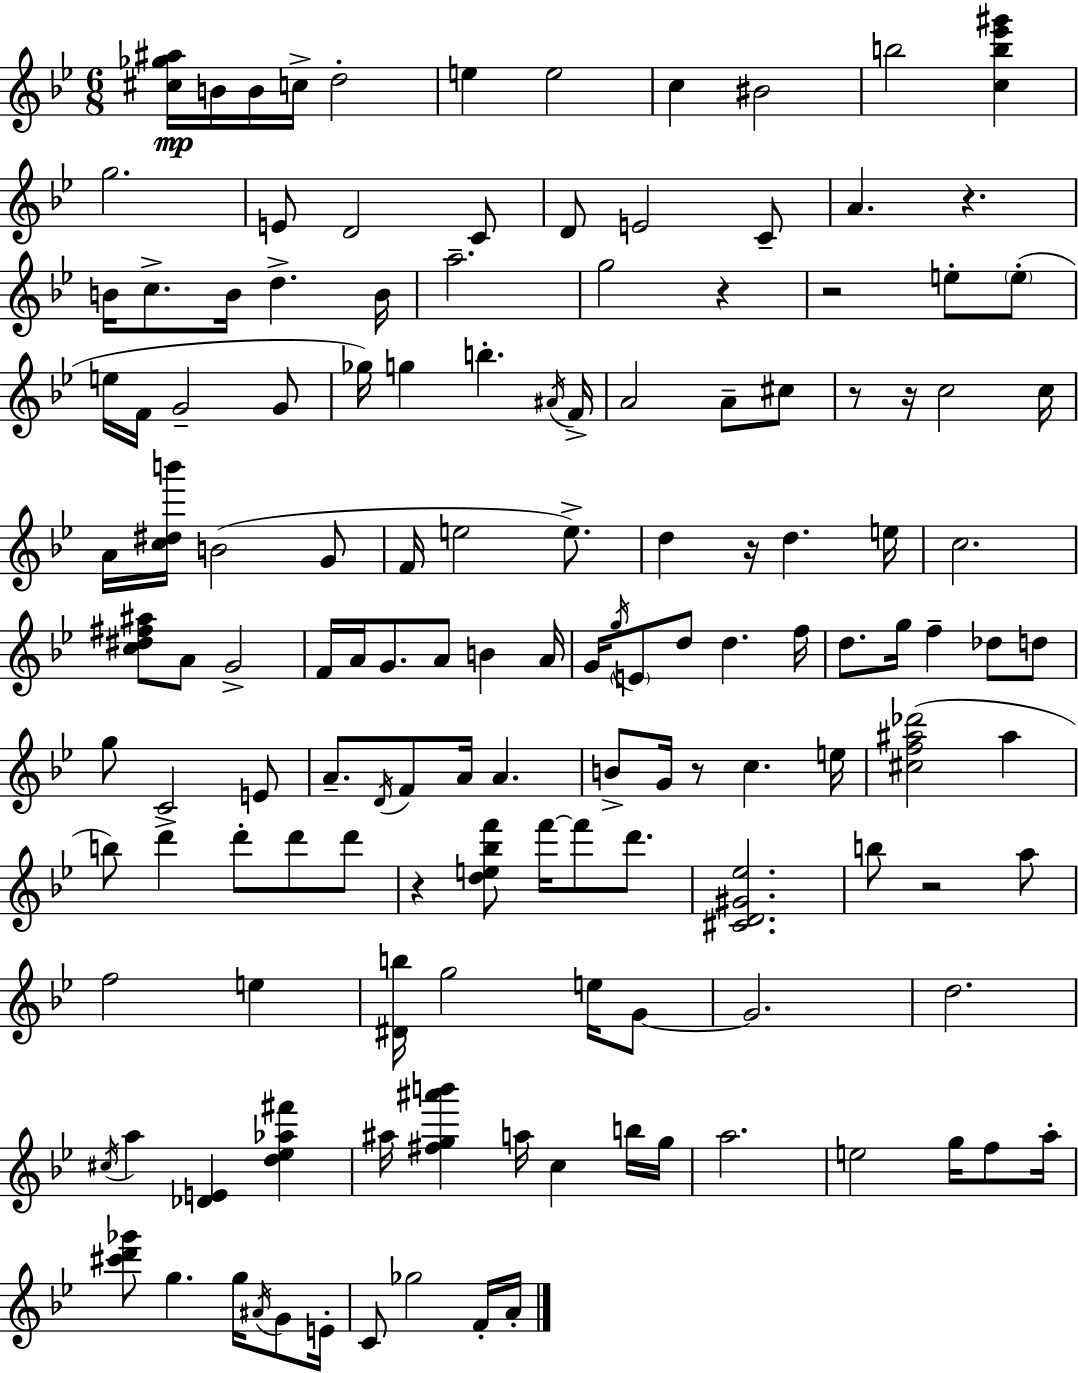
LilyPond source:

{
  \clef treble
  \numericTimeSignature
  \time 6/8
  \key g \minor
  <cis'' ges'' ais''>16\mp b'16 b'16 c''16-> d''2-. | e''4 e''2 | c''4 bis'2 | b''2 <c'' b'' ees''' gis'''>4 | \break g''2. | e'8 d'2 c'8 | d'8 e'2 c'8-- | a'4. r4. | \break b'16 c''8.-> b'16 d''4.-> b'16 | a''2.-- | g''2 r4 | r2 e''8-. \parenthesize e''8-.( | \break e''16 f'16 g'2-- g'8 | ges''16) g''4 b''4.-. \acciaccatura { ais'16 } f'16-> | a'2 a'8-- cis''8 | r8 r16 c''2 c''16 | \break a'16 <c'' dis'' b'''>16 b'2( g'8 | f'16 e''2 e''8.->) | d''4 r16 d''4. e''16 | c''2. | \break <c'' dis'' fis'' ais''>8 a'8 g'2-> | f'16 a'16 g'8. a'8 b'4 a'16 | g'16 \acciaccatura { g''16 } \parenthesize e'8 d''8 d''4. f''16 | d''8. g''16 f''4-- des''8 d''8 | \break g''8 c'2 e'8 | a'8.-- \acciaccatura { d'16 } f'8 a'16 a'4. | b'8-> g'16 r8 c''4. e''16 | <cis'' f'' ais'' des'''>2( ais''4 | \break b''8) d'''4-> d'''8-. d'''8 d'''8 | r4 <d'' e'' bes'' f'''>8 f'''16~ f'''8 d'''8. | <cis' d' gis' ees''>2. | b''8 r2 a''8 | \break f''2 e''4 | <dis' b''>16 g''2 e''16 g'8~ | g'2. | d''2. | \break \acciaccatura { cis''16 } a''4 <des' e'>4 <d'' ees'' aes'' fis'''>4 | ais''16 <fis'' g'' ais''' b'''>4 a''16 c''4 b''16 g''16 | a''2. | e''2 g''16 f''8 a''16-. | \break <cis''' d''' ges'''>8 g''4. g''16 \acciaccatura { ais'16 } g'8 e'16-. | c'8 ges''2 f'16-. a'16-. | \bar "|."
}